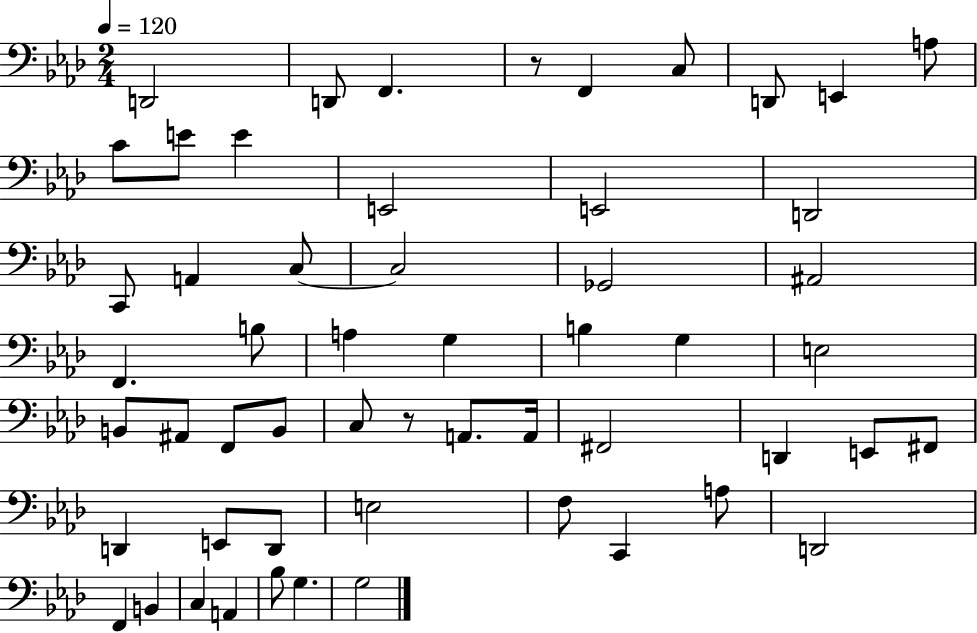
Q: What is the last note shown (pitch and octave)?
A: G3